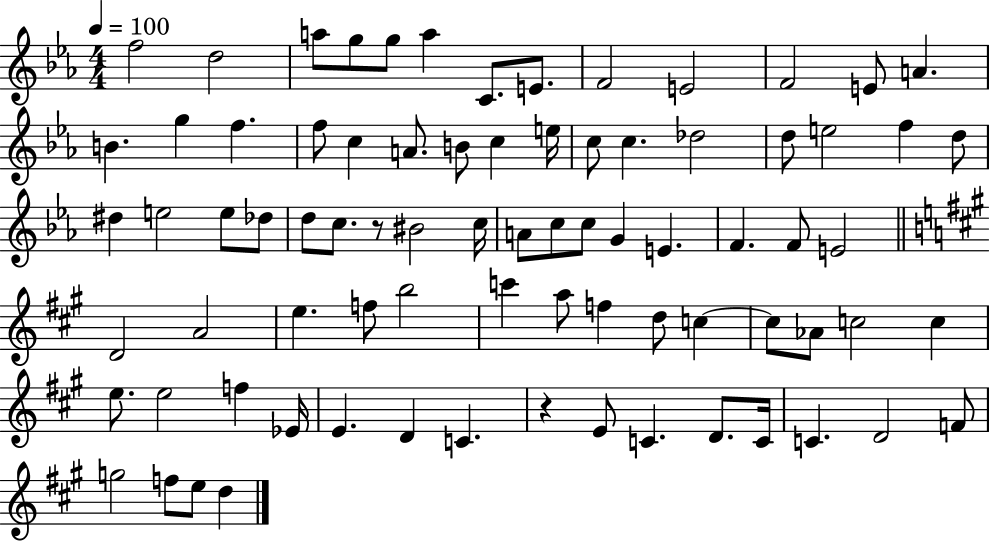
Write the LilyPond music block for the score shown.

{
  \clef treble
  \numericTimeSignature
  \time 4/4
  \key ees \major
  \tempo 4 = 100
  f''2 d''2 | a''8 g''8 g''8 a''4 c'8. e'8. | f'2 e'2 | f'2 e'8 a'4. | \break b'4. g''4 f''4. | f''8 c''4 a'8. b'8 c''4 e''16 | c''8 c''4. des''2 | d''8 e''2 f''4 d''8 | \break dis''4 e''2 e''8 des''8 | d''8 c''8. r8 bis'2 c''16 | a'8 c''8 c''8 g'4 e'4. | f'4. f'8 e'2 | \break \bar "||" \break \key a \major d'2 a'2 | e''4. f''8 b''2 | c'''4 a''8 f''4 d''8 c''4~ | c''8 aes'8 c''2 c''4 | \break e''8. e''2 f''4 ees'16 | e'4. d'4 c'4. | r4 e'8 c'4. d'8. c'16 | c'4. d'2 f'8 | \break g''2 f''8 e''8 d''4 | \bar "|."
}